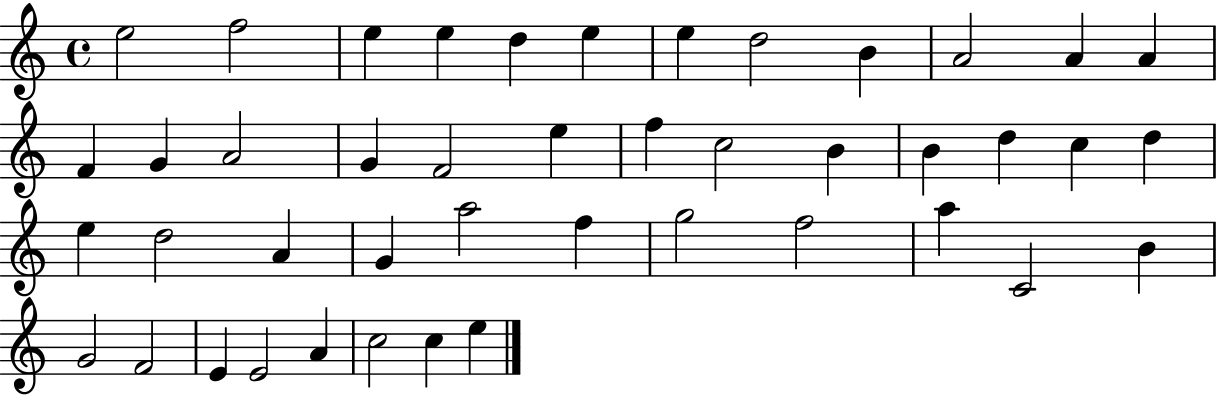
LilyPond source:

{
  \clef treble
  \time 4/4
  \defaultTimeSignature
  \key c \major
  e''2 f''2 | e''4 e''4 d''4 e''4 | e''4 d''2 b'4 | a'2 a'4 a'4 | \break f'4 g'4 a'2 | g'4 f'2 e''4 | f''4 c''2 b'4 | b'4 d''4 c''4 d''4 | \break e''4 d''2 a'4 | g'4 a''2 f''4 | g''2 f''2 | a''4 c'2 b'4 | \break g'2 f'2 | e'4 e'2 a'4 | c''2 c''4 e''4 | \bar "|."
}